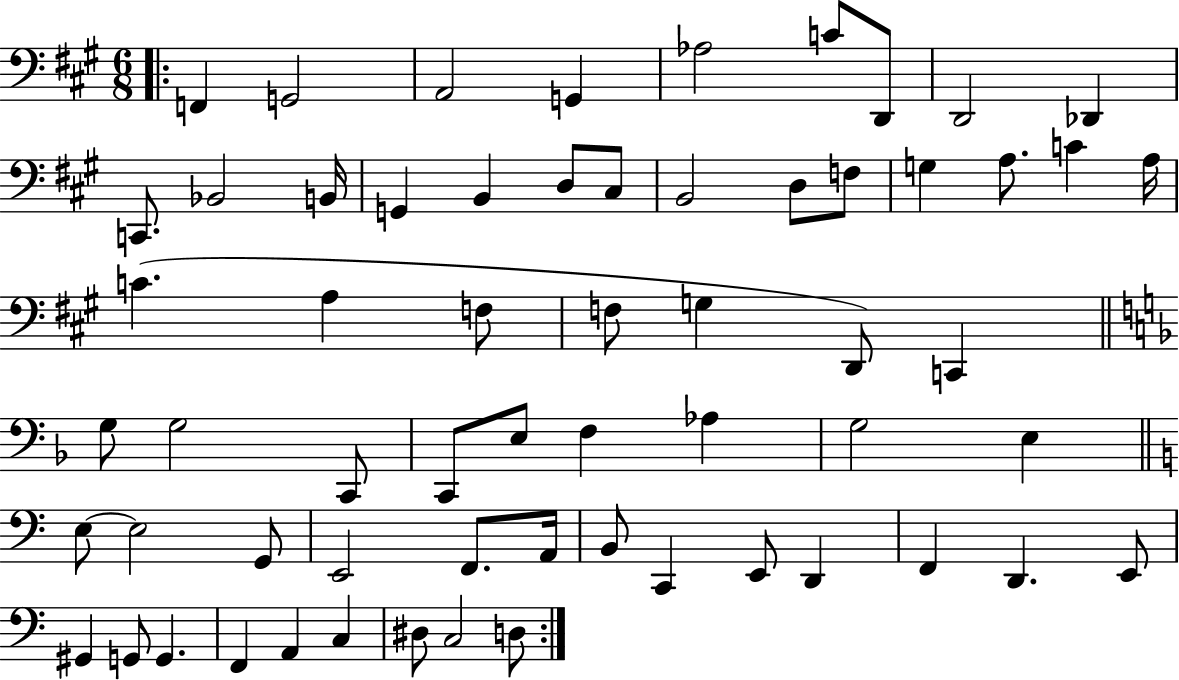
F2/q G2/h A2/h G2/q Ab3/h C4/e D2/e D2/h Db2/q C2/e. Bb2/h B2/s G2/q B2/q D3/e C#3/e B2/h D3/e F3/e G3/q A3/e. C4/q A3/s C4/q. A3/q F3/e F3/e G3/q D2/e C2/q G3/e G3/h C2/e C2/e E3/e F3/q Ab3/q G3/h E3/q E3/e E3/h G2/e E2/h F2/e. A2/s B2/e C2/q E2/e D2/q F2/q D2/q. E2/e G#2/q G2/e G2/q. F2/q A2/q C3/q D#3/e C3/h D3/e